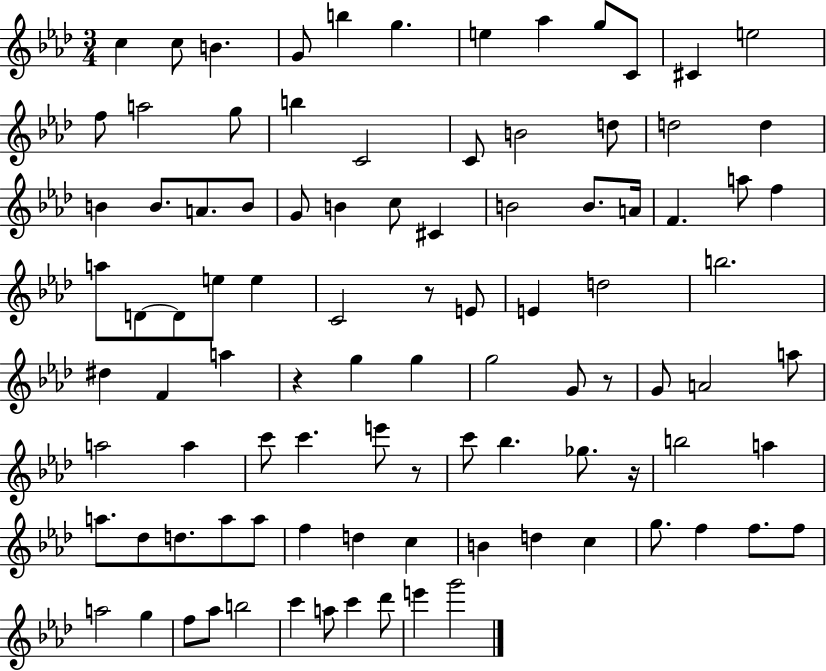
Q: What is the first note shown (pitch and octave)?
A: C5